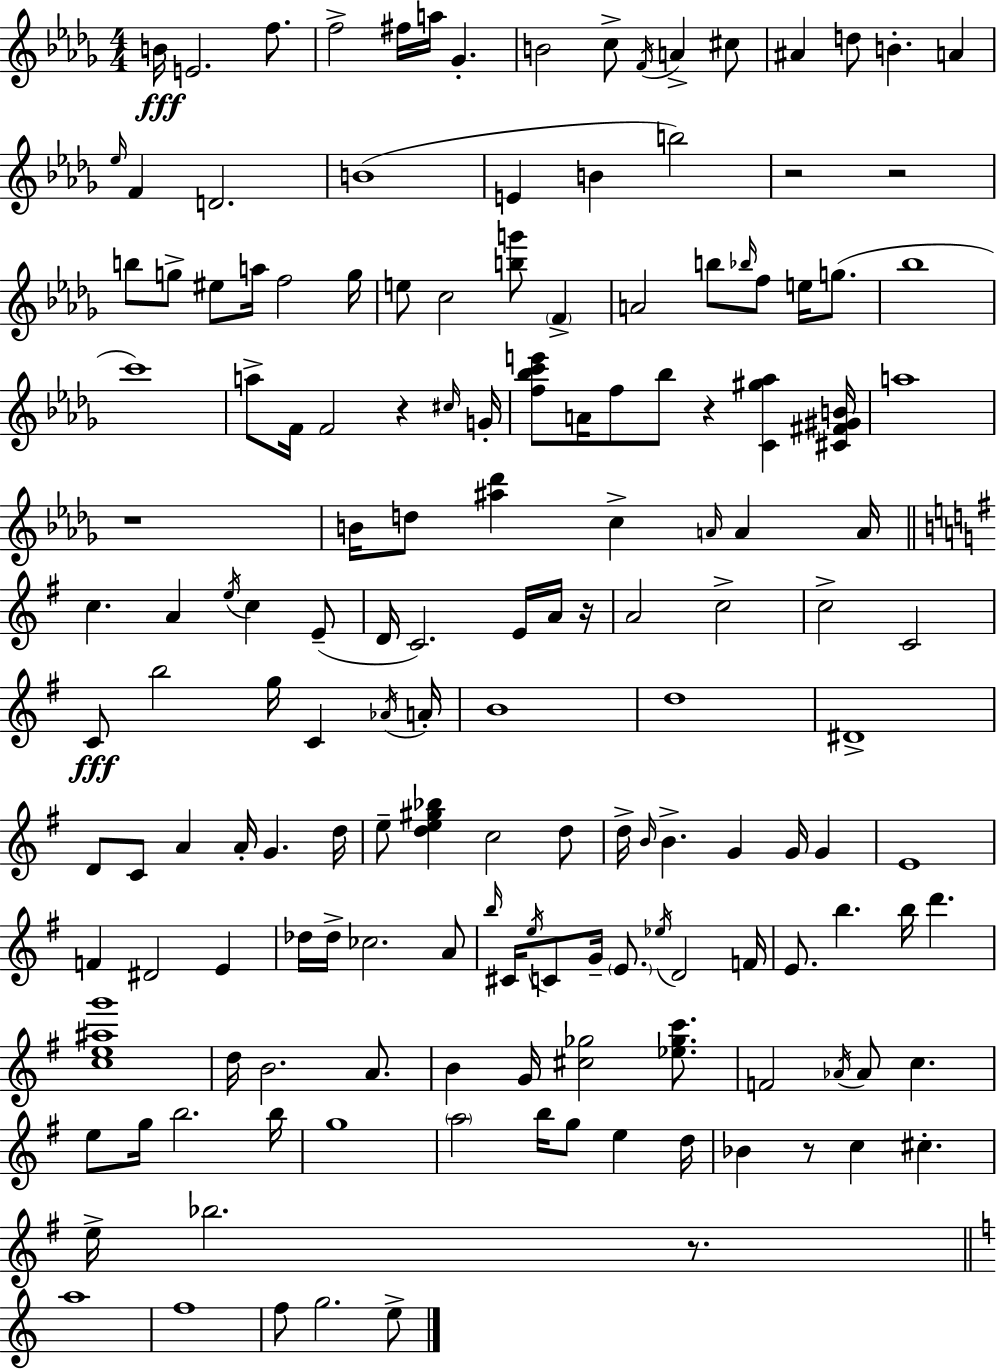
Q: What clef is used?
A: treble